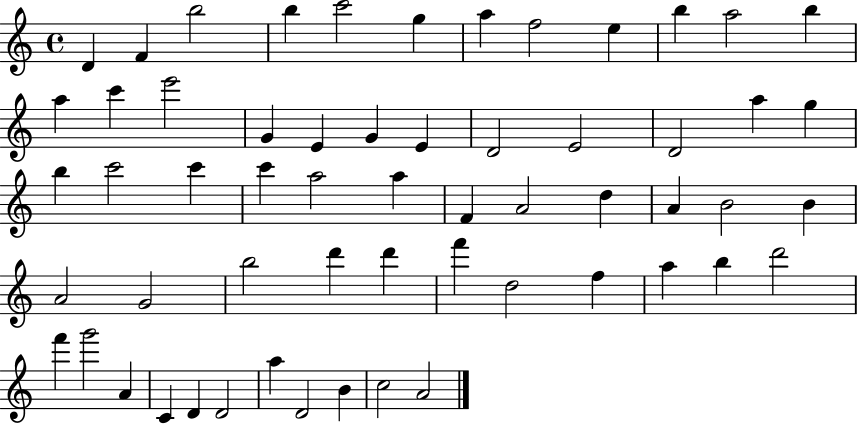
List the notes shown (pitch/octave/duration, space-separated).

D4/q F4/q B5/h B5/q C6/h G5/q A5/q F5/h E5/q B5/q A5/h B5/q A5/q C6/q E6/h G4/q E4/q G4/q E4/q D4/h E4/h D4/h A5/q G5/q B5/q C6/h C6/q C6/q A5/h A5/q F4/q A4/h D5/q A4/q B4/h B4/q A4/h G4/h B5/h D6/q D6/q F6/q D5/h F5/q A5/q B5/q D6/h F6/q G6/h A4/q C4/q D4/q D4/h A5/q D4/h B4/q C5/h A4/h